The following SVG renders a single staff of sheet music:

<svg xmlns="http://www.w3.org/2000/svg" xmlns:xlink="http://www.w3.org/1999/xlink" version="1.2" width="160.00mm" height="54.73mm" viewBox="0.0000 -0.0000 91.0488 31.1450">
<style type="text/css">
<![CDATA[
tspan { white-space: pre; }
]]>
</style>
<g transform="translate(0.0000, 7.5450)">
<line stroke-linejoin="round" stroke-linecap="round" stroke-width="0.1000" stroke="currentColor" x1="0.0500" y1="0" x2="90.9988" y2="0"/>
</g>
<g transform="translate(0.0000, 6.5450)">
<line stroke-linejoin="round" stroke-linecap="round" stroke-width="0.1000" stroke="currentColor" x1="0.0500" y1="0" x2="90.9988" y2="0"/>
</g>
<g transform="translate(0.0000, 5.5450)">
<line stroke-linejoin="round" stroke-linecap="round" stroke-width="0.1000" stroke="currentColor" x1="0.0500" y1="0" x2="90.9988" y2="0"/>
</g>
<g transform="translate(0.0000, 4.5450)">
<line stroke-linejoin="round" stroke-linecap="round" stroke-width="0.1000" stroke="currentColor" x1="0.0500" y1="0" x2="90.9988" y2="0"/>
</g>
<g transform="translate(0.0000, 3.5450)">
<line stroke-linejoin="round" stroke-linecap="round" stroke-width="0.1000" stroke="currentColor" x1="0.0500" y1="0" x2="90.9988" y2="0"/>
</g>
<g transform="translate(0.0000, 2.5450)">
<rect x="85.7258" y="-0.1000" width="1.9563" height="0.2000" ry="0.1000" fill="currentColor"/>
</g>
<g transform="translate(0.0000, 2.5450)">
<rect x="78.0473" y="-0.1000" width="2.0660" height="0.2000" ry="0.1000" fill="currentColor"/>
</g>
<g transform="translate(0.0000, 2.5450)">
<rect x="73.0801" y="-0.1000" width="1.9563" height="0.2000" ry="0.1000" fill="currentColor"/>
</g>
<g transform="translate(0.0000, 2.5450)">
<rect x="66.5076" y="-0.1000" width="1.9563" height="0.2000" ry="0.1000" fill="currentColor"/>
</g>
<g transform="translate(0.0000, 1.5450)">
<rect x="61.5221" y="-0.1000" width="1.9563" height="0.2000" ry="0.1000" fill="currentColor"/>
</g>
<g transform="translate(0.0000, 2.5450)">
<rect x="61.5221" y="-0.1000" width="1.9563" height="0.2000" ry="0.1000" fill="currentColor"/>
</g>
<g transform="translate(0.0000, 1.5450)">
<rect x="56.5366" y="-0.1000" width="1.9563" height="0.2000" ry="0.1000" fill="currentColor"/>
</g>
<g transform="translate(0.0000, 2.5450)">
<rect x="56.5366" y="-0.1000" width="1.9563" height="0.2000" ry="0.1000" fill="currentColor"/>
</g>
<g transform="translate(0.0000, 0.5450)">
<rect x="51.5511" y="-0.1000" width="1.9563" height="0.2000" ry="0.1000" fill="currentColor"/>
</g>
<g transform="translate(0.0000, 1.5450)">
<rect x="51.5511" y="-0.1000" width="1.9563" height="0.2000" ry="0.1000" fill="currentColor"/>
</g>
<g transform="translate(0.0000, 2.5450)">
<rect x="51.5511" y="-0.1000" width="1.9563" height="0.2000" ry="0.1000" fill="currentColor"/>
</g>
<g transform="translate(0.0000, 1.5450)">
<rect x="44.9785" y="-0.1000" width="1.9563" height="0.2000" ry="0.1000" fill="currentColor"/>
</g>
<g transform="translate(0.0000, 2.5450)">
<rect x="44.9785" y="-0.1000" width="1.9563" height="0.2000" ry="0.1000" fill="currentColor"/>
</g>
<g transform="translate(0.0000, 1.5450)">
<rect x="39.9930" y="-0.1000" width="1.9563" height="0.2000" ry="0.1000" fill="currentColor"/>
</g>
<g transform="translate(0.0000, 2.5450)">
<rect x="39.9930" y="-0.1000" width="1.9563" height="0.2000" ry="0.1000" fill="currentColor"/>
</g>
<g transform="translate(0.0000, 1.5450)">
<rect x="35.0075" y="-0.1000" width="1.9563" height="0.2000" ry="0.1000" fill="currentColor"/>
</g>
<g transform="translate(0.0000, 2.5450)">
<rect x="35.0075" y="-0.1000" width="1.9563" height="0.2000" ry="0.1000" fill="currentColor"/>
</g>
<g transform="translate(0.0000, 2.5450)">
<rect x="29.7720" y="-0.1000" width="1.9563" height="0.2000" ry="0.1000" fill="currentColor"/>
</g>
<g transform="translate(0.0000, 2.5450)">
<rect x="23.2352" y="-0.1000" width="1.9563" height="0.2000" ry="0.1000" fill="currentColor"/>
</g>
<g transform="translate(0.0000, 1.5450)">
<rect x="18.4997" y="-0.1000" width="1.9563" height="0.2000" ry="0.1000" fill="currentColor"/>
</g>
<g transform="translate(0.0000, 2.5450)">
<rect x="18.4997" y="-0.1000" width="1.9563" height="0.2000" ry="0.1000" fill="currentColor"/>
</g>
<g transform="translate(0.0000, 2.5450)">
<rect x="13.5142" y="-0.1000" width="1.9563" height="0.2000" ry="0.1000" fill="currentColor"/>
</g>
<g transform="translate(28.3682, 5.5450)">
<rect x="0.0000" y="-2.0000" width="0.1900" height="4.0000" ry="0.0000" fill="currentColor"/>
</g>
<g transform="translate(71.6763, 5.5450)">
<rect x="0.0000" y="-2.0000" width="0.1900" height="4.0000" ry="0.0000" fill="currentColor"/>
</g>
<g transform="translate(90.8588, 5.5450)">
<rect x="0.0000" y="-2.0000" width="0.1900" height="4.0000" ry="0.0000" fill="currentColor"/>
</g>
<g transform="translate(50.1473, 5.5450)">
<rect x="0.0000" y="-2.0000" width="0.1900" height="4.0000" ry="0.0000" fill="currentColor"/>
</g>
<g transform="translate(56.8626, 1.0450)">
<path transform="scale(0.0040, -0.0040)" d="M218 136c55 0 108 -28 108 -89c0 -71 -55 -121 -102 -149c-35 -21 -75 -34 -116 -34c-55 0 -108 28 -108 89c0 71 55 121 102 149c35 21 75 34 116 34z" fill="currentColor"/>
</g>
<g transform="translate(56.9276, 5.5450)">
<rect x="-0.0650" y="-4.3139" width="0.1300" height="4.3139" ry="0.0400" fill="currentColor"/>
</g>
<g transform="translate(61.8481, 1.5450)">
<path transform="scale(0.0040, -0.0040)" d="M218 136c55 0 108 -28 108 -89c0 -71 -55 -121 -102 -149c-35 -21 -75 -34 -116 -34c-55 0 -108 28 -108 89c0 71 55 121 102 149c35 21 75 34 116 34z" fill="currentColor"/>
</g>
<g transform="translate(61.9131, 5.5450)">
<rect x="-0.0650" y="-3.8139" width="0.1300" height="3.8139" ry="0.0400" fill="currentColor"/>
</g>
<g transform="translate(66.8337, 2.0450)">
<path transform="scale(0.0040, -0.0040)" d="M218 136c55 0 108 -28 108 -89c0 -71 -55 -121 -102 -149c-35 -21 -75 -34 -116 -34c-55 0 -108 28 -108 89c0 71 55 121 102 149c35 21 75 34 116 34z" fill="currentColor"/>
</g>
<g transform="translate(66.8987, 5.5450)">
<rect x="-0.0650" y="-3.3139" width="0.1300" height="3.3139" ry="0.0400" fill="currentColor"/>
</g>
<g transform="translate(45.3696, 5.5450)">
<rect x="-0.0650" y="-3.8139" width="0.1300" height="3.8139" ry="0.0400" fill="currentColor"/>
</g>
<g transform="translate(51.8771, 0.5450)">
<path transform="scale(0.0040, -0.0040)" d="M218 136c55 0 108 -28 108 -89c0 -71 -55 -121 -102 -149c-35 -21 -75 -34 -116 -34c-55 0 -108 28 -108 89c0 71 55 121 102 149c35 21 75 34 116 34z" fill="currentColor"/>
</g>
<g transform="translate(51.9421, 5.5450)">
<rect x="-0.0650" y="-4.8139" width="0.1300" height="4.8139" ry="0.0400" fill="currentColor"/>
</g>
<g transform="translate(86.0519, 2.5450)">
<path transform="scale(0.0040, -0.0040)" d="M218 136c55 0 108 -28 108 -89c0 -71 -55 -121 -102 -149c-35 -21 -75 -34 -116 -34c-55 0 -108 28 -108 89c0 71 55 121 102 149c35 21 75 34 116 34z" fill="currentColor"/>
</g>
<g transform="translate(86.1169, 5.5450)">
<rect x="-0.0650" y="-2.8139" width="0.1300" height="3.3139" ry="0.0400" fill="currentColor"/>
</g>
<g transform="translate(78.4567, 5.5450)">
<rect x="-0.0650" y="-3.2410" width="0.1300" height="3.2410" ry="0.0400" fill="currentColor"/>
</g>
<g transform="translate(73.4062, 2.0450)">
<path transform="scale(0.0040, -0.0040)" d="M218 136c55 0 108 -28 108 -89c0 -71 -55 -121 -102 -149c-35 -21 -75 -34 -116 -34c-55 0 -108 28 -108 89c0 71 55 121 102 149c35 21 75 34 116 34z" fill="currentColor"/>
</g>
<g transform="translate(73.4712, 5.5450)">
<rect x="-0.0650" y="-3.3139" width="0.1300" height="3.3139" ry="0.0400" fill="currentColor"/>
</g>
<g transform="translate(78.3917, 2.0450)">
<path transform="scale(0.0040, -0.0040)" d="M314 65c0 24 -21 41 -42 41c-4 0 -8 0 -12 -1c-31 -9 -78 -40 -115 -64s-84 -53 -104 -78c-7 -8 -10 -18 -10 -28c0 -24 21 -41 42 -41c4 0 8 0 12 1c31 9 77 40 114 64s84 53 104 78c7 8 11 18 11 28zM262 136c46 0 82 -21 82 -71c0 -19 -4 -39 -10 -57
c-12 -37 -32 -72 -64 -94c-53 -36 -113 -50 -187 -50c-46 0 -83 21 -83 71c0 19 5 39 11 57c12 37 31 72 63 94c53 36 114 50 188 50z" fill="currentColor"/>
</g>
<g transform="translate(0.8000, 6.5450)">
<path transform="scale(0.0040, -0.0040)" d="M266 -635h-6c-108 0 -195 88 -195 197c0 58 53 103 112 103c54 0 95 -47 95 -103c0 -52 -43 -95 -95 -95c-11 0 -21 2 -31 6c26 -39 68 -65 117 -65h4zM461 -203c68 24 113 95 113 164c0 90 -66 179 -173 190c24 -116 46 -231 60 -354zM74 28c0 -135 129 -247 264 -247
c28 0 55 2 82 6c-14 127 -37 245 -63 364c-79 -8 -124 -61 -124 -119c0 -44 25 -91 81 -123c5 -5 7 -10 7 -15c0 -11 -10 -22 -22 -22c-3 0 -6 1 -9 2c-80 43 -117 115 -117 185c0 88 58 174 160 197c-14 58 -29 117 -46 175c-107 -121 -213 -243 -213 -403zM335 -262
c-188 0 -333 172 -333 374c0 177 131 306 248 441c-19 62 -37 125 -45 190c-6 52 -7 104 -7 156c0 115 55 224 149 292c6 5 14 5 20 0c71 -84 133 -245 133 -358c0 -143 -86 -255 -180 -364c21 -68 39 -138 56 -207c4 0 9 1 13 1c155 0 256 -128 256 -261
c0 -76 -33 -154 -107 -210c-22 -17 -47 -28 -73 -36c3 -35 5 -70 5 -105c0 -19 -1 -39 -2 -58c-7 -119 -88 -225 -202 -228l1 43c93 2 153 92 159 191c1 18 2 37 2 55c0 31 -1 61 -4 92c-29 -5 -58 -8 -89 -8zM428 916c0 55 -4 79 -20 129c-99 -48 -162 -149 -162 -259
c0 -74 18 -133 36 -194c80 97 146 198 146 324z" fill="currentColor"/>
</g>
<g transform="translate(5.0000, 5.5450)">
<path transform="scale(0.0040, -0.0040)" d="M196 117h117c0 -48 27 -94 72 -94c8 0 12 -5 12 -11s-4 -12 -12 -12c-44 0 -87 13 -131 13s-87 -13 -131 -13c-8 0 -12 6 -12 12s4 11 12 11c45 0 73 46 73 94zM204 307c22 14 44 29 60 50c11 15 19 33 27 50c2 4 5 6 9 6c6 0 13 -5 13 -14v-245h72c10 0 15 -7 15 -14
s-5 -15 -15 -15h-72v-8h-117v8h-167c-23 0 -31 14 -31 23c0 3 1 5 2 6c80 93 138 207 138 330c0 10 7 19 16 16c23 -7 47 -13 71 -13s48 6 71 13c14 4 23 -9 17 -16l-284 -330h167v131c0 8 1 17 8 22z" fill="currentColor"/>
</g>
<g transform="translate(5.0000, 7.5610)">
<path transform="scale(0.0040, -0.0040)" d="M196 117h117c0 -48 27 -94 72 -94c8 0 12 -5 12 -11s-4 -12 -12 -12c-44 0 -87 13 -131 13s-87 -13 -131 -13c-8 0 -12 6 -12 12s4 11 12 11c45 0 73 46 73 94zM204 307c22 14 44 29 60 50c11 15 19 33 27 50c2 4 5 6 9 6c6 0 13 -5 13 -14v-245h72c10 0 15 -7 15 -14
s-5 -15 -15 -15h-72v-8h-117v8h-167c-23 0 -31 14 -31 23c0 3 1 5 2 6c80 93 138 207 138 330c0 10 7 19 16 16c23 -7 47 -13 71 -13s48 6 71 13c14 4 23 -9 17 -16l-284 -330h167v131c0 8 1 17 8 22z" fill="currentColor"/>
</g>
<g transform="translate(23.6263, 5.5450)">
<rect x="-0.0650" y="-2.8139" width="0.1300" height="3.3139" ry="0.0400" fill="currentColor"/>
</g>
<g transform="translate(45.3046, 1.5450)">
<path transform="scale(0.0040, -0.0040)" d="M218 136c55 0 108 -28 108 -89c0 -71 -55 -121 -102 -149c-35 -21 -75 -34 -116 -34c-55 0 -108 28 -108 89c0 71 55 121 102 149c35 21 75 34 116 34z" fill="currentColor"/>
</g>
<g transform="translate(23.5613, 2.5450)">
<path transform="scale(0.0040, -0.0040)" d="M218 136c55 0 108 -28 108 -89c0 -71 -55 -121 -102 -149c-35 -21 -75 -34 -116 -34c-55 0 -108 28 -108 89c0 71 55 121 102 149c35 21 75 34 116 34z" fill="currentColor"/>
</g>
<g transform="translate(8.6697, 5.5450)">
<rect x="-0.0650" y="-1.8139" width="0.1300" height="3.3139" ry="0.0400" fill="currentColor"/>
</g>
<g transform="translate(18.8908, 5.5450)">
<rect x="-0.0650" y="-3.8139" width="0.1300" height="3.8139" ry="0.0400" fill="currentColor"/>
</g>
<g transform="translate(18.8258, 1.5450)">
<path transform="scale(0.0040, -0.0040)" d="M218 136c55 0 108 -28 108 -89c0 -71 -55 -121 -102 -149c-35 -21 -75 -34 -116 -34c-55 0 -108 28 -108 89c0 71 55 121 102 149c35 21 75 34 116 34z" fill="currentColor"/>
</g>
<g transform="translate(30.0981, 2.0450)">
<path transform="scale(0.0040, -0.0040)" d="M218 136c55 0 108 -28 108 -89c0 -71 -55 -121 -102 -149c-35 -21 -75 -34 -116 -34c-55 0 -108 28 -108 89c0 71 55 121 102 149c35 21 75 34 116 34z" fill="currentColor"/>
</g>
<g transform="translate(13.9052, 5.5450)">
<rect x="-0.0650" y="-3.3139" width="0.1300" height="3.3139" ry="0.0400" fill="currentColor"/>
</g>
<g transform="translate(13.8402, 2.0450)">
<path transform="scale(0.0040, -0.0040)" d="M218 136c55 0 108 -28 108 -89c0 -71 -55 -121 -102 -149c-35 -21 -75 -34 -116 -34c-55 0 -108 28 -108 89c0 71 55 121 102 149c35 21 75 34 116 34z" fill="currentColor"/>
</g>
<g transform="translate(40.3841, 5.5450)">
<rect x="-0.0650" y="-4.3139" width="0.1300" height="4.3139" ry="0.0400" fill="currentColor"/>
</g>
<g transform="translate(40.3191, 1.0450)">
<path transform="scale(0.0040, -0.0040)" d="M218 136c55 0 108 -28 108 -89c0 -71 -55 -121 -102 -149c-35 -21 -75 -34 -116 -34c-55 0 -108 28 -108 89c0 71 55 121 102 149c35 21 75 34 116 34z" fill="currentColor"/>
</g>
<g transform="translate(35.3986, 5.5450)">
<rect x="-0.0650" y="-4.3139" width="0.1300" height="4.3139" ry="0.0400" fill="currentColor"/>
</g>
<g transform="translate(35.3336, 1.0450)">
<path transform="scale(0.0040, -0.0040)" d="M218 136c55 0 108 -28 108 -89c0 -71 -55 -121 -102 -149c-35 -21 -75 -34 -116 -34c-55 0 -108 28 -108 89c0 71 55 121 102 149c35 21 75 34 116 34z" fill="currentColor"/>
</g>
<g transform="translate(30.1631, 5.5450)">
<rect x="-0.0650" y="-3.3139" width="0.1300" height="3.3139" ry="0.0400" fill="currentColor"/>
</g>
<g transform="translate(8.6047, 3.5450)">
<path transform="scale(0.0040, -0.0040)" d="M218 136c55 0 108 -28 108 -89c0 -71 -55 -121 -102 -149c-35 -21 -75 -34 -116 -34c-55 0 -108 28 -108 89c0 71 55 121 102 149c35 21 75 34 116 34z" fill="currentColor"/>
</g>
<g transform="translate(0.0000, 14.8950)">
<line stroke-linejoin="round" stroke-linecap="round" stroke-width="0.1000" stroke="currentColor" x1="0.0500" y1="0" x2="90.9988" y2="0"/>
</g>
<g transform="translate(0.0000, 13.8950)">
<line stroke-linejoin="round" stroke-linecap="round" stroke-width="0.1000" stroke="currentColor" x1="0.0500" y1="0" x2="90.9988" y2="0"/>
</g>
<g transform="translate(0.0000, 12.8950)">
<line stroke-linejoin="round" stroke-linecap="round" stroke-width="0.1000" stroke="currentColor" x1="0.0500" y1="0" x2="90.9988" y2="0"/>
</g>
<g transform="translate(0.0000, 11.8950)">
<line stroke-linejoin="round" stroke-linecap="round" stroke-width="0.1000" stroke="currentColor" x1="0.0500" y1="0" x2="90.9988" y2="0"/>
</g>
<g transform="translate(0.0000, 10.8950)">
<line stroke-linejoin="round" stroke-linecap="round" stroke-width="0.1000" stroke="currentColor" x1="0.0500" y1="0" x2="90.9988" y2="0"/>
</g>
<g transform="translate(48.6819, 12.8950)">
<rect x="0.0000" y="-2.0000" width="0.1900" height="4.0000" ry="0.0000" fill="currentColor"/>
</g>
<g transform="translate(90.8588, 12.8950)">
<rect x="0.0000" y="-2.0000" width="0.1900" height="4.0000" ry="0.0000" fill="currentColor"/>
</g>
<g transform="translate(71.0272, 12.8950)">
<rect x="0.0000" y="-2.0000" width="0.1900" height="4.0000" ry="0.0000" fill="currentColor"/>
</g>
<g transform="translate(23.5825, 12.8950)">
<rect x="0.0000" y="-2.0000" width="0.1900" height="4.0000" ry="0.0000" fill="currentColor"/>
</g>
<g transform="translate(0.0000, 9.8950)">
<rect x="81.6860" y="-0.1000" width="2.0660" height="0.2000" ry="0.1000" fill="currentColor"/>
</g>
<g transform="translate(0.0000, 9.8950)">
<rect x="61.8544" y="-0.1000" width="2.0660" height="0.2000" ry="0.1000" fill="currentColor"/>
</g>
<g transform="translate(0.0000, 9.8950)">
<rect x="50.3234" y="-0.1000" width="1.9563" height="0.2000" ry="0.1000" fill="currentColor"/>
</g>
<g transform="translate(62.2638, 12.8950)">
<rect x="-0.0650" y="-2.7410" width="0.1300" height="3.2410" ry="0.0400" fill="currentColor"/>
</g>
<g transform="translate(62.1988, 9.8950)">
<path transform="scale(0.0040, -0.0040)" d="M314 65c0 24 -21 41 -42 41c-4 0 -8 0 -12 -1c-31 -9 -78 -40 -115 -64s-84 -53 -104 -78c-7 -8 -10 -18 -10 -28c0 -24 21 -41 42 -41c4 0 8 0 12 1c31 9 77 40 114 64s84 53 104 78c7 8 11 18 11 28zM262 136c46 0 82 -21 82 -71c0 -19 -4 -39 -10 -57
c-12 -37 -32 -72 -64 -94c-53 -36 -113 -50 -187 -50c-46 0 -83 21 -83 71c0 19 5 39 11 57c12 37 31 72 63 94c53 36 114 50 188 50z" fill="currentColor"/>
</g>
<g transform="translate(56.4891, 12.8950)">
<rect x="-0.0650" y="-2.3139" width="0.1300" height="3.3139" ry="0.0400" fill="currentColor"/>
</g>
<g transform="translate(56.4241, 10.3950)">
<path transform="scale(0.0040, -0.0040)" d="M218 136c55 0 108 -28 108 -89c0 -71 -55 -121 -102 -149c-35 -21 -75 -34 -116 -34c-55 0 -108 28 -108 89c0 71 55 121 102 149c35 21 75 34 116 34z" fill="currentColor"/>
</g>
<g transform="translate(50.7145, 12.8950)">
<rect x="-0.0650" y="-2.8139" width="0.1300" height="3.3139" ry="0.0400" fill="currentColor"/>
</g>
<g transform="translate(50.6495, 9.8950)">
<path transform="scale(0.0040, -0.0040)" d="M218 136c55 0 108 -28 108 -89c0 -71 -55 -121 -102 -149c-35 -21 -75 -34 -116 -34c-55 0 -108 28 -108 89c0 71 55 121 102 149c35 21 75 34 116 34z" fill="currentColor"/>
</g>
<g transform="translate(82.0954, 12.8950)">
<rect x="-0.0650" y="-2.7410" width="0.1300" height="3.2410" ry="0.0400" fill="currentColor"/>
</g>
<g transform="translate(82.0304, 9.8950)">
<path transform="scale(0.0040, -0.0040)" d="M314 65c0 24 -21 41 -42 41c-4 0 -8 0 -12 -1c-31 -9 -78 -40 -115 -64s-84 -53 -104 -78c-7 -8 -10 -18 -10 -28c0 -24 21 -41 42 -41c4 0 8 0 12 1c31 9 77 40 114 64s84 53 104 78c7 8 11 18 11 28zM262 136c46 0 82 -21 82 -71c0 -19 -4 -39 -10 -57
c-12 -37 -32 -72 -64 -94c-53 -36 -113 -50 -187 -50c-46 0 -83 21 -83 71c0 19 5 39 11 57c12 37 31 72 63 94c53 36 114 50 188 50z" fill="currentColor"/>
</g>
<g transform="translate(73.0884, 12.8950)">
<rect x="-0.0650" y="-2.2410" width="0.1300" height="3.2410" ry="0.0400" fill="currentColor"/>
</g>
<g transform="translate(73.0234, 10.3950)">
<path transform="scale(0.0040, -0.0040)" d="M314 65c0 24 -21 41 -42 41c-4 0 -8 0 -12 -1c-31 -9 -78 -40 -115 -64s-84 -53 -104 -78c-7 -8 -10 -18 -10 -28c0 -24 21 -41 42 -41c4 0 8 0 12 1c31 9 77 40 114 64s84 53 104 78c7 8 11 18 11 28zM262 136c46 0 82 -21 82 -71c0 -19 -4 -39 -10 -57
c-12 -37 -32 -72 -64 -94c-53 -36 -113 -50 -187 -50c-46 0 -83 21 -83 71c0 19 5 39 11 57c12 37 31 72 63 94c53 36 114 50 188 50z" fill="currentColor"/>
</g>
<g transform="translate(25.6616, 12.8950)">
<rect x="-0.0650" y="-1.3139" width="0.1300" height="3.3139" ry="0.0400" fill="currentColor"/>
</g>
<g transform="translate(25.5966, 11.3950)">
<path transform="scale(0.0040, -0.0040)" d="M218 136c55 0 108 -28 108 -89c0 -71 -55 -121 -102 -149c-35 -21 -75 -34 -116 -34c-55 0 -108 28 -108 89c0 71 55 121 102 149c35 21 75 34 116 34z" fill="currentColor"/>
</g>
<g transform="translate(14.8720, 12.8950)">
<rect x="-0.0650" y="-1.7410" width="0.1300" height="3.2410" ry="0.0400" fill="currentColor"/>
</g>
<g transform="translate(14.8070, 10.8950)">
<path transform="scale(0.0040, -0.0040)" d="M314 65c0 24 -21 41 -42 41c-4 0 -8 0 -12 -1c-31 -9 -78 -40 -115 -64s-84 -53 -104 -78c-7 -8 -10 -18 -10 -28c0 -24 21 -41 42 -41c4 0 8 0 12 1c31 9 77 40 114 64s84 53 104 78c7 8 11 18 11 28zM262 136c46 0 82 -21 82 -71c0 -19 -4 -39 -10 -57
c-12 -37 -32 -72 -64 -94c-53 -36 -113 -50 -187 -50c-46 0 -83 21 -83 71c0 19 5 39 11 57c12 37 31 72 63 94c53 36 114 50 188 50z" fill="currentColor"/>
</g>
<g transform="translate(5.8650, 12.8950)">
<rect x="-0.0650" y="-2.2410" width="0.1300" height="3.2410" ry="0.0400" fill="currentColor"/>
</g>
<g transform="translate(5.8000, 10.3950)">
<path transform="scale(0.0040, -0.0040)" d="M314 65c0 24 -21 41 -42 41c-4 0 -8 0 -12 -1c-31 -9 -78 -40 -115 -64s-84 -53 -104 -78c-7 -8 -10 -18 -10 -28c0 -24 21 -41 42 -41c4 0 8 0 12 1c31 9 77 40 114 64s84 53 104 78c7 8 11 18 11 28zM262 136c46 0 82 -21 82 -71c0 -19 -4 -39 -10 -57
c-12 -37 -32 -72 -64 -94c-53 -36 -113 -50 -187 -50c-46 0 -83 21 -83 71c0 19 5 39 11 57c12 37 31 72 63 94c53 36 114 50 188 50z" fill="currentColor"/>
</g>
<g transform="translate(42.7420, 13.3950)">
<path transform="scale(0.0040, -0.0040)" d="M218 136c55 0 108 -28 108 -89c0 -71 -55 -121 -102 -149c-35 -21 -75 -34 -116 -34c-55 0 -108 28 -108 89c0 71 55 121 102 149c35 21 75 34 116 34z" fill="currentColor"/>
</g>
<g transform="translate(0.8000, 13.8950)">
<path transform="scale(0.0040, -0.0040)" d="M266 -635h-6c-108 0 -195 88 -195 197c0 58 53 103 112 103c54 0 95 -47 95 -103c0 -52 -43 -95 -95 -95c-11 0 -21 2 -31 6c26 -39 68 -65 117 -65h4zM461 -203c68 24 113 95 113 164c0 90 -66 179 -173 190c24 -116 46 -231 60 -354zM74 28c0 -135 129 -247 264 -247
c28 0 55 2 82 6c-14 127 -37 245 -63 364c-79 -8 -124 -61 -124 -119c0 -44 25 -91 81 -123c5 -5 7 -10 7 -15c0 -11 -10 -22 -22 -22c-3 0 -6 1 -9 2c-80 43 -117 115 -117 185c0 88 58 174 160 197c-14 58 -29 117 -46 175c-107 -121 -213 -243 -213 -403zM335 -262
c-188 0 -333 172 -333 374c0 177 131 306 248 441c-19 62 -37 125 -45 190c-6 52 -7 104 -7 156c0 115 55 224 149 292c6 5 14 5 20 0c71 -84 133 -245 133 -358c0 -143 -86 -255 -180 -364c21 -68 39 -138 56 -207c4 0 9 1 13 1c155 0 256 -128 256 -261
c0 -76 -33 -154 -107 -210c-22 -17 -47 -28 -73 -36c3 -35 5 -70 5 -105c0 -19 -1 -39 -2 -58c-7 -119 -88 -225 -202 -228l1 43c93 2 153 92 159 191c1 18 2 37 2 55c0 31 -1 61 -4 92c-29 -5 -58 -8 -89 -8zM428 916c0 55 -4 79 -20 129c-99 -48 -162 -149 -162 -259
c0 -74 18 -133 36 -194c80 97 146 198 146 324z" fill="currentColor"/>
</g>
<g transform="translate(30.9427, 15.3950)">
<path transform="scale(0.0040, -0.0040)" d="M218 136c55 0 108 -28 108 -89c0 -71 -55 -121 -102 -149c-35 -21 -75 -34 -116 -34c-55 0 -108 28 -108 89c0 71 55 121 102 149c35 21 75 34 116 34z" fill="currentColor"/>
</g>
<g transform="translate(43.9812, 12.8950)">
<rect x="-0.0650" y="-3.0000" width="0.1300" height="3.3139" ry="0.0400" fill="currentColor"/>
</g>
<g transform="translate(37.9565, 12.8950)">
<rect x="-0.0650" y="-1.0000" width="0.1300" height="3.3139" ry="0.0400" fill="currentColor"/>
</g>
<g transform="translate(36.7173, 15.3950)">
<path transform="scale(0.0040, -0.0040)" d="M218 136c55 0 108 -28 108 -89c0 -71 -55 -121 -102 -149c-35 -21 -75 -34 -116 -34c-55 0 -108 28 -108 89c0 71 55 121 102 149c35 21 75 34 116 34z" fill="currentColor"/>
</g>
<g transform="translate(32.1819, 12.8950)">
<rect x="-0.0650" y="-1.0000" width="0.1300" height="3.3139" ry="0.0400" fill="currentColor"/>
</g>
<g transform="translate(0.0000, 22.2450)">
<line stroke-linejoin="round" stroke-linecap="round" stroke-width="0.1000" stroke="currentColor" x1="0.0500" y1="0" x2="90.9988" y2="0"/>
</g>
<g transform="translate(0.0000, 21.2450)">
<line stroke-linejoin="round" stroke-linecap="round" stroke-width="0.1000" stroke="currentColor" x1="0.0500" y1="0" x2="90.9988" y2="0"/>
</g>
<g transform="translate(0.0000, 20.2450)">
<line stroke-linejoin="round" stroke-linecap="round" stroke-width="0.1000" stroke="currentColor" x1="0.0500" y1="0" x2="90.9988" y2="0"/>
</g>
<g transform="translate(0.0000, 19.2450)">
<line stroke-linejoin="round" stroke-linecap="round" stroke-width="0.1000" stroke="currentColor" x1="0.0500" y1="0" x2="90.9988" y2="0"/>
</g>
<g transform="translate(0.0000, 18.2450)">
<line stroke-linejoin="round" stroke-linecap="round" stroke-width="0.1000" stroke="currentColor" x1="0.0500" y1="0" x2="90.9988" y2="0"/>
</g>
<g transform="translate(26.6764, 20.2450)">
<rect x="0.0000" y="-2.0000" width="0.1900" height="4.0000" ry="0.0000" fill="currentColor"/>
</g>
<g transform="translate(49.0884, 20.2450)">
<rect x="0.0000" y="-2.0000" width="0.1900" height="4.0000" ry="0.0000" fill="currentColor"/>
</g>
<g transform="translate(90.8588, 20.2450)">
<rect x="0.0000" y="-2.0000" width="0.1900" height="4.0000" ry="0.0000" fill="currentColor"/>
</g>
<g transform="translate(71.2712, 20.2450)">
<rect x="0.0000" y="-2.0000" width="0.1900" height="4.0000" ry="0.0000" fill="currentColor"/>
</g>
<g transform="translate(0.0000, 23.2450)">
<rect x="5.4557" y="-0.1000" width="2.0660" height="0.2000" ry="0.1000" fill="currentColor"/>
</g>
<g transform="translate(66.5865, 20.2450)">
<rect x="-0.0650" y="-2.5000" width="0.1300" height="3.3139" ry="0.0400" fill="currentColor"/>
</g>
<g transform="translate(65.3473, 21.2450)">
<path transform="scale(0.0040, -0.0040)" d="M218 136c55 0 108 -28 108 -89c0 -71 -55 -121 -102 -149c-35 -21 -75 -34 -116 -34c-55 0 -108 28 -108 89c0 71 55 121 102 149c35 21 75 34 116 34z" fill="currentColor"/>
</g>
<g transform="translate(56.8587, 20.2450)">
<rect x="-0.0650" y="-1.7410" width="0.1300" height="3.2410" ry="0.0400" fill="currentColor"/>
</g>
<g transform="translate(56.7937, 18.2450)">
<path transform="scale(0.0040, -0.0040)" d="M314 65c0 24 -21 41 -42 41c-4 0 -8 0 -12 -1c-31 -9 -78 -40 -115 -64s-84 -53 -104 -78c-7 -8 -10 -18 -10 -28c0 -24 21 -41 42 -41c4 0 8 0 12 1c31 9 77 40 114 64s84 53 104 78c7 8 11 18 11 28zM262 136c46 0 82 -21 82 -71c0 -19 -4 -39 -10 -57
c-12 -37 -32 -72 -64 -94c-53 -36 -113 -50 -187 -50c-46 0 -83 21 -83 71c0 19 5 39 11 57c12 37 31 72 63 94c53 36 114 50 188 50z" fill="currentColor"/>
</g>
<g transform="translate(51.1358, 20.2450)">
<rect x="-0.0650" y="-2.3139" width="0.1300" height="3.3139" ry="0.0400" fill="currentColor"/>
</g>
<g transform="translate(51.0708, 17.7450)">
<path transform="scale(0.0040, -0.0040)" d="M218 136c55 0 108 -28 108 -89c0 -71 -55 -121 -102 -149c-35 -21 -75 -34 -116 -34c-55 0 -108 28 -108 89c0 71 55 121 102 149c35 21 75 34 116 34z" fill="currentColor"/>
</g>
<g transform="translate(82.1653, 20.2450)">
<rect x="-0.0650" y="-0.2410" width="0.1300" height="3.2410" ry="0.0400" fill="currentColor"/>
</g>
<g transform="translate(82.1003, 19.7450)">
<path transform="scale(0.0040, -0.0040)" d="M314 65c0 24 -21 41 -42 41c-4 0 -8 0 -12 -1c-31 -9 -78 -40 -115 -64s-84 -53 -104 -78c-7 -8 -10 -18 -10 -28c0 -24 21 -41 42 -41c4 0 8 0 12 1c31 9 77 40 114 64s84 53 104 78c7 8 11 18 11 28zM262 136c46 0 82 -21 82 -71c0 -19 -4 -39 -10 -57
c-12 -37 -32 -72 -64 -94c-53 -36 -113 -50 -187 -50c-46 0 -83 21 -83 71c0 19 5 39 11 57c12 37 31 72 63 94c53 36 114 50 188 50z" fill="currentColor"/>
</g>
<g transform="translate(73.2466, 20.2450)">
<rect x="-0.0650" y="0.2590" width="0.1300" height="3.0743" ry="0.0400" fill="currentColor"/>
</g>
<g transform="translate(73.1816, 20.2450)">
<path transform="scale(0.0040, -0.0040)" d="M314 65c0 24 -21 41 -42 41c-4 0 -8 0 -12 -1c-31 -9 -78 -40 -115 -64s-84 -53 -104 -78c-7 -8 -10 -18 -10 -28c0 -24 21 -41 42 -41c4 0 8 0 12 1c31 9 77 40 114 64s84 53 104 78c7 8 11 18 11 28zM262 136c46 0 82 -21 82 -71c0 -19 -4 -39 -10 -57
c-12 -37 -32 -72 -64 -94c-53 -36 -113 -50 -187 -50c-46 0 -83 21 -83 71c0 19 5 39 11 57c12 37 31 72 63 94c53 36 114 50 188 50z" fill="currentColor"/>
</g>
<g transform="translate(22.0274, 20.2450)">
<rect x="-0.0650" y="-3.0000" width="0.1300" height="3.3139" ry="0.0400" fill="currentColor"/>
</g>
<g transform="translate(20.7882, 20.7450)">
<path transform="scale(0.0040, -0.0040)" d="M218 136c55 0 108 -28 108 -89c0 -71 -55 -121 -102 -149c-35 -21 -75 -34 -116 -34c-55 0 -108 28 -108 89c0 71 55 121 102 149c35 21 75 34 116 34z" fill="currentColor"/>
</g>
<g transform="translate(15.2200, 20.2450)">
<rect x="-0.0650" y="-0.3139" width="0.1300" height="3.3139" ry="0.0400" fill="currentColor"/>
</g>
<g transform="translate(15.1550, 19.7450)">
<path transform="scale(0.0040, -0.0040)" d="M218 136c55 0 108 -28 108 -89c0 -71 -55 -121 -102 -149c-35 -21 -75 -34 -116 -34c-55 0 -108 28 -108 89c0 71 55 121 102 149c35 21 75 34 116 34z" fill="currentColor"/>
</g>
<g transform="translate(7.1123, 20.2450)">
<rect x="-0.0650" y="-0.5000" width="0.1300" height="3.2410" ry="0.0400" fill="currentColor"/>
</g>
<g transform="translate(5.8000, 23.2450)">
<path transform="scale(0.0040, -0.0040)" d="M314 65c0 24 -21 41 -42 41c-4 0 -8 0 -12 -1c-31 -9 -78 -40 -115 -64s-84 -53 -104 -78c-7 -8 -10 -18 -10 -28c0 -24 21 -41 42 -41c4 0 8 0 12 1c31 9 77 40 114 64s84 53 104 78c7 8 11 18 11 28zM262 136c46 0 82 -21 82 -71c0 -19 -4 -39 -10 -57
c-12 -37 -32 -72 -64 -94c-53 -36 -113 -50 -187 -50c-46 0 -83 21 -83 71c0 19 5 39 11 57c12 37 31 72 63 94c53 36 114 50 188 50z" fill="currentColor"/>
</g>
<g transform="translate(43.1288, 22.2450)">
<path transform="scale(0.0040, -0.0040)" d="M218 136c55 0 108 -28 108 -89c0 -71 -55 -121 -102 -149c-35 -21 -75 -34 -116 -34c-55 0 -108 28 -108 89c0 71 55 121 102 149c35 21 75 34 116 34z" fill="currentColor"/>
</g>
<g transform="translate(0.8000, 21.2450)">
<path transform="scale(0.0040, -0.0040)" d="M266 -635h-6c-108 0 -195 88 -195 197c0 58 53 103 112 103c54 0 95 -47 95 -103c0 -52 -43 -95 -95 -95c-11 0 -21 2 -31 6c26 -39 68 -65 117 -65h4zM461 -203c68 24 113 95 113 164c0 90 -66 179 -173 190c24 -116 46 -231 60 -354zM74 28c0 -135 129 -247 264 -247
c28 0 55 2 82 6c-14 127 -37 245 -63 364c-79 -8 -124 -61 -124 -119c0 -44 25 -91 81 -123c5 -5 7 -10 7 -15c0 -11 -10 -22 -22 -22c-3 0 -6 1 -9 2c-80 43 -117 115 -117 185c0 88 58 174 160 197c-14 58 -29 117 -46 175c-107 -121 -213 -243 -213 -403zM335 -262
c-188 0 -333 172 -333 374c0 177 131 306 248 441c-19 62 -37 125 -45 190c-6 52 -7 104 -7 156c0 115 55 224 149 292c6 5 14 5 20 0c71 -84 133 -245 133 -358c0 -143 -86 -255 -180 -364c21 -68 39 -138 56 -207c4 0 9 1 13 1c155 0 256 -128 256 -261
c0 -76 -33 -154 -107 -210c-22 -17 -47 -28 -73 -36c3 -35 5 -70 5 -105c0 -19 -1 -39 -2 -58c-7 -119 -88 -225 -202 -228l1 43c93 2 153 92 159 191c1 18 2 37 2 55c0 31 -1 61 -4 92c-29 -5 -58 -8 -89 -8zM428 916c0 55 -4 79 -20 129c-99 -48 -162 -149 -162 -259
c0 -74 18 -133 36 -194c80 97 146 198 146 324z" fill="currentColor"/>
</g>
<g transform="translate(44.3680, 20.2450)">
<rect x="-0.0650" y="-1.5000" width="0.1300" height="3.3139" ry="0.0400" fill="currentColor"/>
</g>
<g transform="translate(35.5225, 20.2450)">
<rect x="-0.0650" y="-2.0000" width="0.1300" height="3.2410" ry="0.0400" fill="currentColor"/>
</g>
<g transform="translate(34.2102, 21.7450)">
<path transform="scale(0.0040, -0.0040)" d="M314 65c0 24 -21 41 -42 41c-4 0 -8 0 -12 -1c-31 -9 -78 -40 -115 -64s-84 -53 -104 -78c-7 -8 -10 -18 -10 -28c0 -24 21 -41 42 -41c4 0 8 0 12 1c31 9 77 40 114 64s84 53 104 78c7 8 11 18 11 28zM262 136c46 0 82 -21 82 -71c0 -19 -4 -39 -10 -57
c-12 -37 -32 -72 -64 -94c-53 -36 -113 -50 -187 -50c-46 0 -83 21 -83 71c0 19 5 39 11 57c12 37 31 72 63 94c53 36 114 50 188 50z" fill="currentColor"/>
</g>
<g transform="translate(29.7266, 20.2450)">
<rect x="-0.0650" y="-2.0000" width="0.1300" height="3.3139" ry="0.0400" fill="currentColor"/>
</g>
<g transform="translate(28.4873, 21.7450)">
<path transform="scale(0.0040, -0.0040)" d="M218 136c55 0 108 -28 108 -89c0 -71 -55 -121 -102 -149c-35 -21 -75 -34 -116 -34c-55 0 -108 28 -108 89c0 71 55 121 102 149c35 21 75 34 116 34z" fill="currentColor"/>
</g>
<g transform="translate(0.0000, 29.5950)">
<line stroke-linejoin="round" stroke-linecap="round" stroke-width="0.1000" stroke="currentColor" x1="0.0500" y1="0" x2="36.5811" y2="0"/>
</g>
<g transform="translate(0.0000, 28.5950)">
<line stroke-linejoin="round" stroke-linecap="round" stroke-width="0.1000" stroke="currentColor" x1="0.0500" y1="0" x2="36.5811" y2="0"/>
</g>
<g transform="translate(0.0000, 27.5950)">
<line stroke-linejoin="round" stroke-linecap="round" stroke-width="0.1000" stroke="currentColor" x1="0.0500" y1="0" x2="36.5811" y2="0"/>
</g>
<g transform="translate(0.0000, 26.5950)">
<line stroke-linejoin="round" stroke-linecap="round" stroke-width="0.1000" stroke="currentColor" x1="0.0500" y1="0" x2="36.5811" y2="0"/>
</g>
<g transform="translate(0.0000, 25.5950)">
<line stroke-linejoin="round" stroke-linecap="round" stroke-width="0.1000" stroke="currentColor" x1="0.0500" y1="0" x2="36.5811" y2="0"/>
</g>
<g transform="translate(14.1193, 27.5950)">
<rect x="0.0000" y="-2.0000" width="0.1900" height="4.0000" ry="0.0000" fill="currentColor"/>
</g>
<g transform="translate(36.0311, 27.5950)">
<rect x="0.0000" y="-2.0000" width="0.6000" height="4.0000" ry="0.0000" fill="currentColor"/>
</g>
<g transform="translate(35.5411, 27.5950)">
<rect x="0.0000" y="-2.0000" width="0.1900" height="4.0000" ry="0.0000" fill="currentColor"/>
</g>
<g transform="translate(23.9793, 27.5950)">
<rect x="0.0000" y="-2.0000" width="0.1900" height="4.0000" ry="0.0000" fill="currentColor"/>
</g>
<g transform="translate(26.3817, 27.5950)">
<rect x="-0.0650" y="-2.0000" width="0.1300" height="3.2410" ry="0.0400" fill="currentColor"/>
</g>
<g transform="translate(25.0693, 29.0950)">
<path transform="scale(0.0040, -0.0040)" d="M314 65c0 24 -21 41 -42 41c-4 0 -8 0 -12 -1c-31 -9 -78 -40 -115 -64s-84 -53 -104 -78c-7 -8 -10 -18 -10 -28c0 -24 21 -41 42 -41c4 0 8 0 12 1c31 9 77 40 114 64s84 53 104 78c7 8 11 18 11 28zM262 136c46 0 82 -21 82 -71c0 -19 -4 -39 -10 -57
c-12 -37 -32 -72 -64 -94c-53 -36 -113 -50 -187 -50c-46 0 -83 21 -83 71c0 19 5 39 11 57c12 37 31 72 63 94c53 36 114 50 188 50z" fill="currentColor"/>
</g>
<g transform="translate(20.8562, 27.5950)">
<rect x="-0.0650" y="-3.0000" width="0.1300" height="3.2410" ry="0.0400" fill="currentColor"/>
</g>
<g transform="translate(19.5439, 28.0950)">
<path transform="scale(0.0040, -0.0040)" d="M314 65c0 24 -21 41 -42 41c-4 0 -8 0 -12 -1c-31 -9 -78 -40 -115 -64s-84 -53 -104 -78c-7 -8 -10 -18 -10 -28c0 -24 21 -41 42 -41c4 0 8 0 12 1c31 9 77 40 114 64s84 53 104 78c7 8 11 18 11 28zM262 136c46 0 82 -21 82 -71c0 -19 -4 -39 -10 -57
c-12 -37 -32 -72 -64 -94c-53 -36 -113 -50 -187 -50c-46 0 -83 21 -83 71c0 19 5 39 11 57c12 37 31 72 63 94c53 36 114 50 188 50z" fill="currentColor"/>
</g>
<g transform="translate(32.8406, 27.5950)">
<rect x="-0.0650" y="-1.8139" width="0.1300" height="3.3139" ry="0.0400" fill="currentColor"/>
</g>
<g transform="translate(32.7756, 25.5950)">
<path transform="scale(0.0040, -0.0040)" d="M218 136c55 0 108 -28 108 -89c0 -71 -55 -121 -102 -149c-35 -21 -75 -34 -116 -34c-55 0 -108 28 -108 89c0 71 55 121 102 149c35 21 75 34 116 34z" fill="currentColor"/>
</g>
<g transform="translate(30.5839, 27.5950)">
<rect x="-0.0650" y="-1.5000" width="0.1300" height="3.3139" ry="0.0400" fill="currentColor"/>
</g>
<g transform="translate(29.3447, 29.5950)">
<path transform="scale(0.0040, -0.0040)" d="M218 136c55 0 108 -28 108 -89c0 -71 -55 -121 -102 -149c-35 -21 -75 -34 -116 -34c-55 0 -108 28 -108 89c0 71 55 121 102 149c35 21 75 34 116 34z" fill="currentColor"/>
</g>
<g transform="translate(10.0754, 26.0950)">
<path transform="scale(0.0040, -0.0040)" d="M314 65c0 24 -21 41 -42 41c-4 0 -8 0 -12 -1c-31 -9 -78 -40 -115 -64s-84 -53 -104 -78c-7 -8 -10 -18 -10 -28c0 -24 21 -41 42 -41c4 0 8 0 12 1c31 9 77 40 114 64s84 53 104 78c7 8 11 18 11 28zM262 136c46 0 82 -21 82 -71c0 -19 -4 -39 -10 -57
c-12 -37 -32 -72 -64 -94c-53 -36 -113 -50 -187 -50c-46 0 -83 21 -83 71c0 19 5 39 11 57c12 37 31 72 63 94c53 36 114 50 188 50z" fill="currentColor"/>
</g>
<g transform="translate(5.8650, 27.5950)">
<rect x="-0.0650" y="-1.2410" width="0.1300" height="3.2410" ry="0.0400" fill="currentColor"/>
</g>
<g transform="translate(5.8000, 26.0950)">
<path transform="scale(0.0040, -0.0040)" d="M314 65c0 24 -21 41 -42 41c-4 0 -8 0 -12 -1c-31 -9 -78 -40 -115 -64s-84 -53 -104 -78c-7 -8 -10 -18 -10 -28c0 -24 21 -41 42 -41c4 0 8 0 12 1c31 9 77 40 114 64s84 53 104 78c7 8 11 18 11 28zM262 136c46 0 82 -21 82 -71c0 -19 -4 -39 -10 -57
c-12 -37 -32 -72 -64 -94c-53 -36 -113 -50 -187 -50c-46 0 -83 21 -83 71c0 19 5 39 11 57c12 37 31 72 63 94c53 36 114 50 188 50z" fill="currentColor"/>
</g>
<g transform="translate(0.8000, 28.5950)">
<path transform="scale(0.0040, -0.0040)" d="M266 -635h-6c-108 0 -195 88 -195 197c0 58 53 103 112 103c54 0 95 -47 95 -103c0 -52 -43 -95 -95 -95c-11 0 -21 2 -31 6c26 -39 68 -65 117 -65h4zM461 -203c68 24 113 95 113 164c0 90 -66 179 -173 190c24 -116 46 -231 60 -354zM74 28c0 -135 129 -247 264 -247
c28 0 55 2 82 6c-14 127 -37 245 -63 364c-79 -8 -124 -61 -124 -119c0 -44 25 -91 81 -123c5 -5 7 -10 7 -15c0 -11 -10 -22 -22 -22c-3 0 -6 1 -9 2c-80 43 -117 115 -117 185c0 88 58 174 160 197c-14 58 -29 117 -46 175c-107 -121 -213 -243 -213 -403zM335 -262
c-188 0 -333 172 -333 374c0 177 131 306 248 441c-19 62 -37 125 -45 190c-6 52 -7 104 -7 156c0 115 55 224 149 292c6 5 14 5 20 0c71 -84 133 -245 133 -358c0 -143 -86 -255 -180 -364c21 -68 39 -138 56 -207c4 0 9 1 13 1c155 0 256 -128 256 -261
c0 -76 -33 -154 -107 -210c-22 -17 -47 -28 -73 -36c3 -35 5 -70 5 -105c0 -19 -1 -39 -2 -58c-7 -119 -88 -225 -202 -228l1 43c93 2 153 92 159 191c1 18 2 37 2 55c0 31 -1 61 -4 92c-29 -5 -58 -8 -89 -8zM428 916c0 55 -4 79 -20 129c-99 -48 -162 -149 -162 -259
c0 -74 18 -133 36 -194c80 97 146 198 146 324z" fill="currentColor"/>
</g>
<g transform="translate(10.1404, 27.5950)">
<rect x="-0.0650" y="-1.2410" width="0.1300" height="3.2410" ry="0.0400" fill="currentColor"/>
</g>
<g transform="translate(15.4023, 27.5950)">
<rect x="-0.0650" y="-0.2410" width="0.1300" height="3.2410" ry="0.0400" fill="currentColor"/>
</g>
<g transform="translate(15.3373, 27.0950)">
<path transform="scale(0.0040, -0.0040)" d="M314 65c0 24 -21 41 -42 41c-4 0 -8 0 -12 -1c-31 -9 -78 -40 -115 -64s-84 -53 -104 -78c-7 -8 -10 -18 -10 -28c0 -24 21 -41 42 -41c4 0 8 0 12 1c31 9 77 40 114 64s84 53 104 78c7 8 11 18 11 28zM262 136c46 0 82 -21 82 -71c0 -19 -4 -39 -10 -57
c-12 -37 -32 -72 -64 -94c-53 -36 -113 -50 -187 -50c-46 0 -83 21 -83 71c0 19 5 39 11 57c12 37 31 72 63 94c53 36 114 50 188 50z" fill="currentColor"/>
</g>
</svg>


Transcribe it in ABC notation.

X:1
T:
M:4/4
L:1/8
K:C
f2 b2 c'2 a2 | b2 d'2 d'2 c'2 | e'2 d'2 c'2 b2 | b2 b4 a2 |
g4 f4 | e2 D2 D2 A2 | a2 g2 a4 | g4 a4 |
C4 c2 A2 | F2 F4 E2 | g2 f4 G2 | B4 c4 |
e4 e4 | c4 A4 | F4 E2 f2 |]